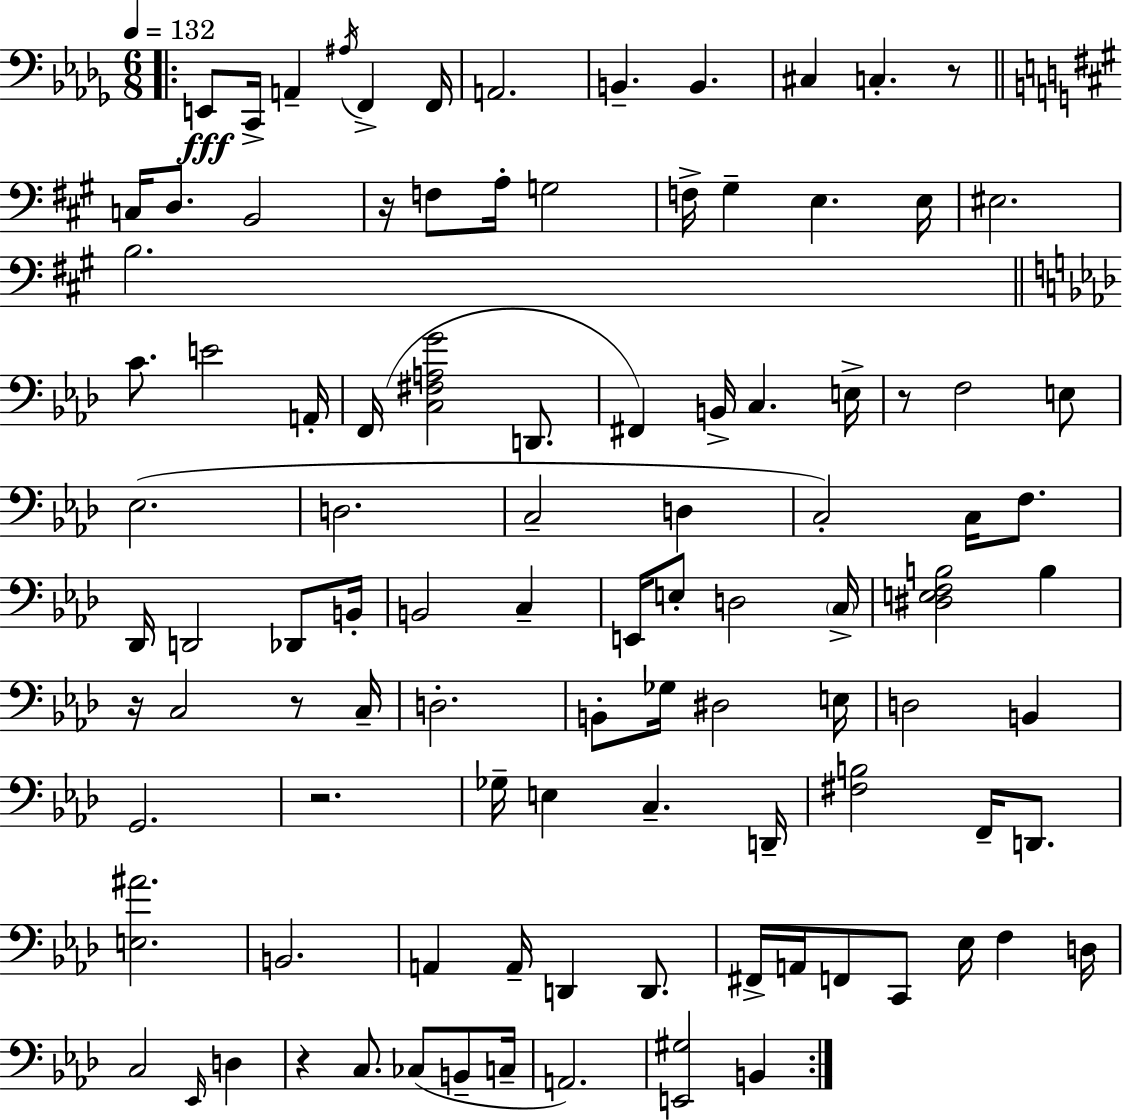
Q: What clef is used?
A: bass